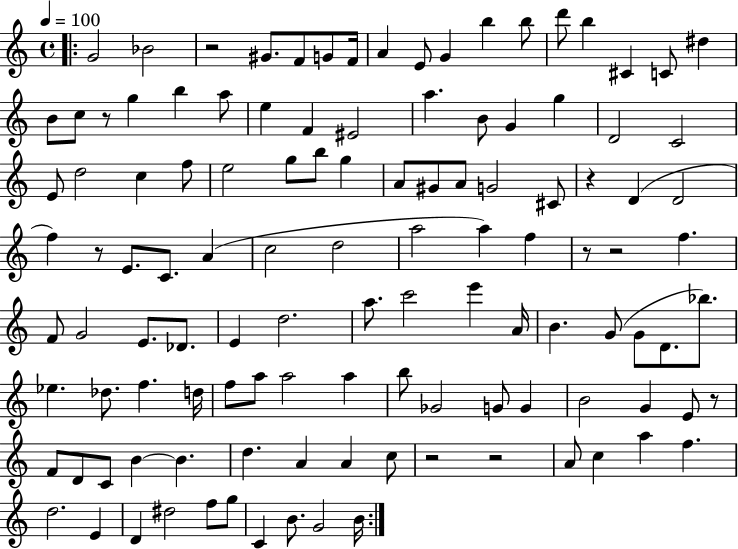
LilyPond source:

{
  \clef treble
  \time 4/4
  \defaultTimeSignature
  \key c \major
  \tempo 4 = 100
  \repeat volta 2 { \bar ".|:" g'2 bes'2 | r2 gis'8. f'8 g'8 f'16 | a'4 e'8 g'4 b''4 b''8 | d'''8 b''4 cis'4 c'8 dis''4 | \break b'8 c''8 r8 g''4 b''4 a''8 | e''4 f'4 eis'2 | a''4. b'8 g'4 g''4 | d'2 c'2 | \break e'8 d''2 c''4 f''8 | e''2 g''8 b''8 g''4 | a'8 gis'8 a'8 g'2 cis'8 | r4 d'4( d'2 | \break f''4) r8 e'8. c'8. a'4( | c''2 d''2 | a''2 a''4) f''4 | r8 r2 f''4. | \break f'8 g'2 e'8. des'8. | e'4 d''2. | a''8. c'''2 e'''4 a'16 | b'4. g'8( g'8 d'8. bes''8.) | \break ees''4. des''8. f''4. d''16 | f''8 a''8 a''2 a''4 | b''8 ges'2 g'8 g'4 | b'2 g'4 e'8 r8 | \break f'8 d'8 c'8 b'4~ b'4. | d''4. a'4 a'4 c''8 | r2 r2 | a'8 c''4 a''4 f''4. | \break d''2. e'4 | d'4 dis''2 f''8 g''8 | c'4 b'8. g'2 b'16 | }
}